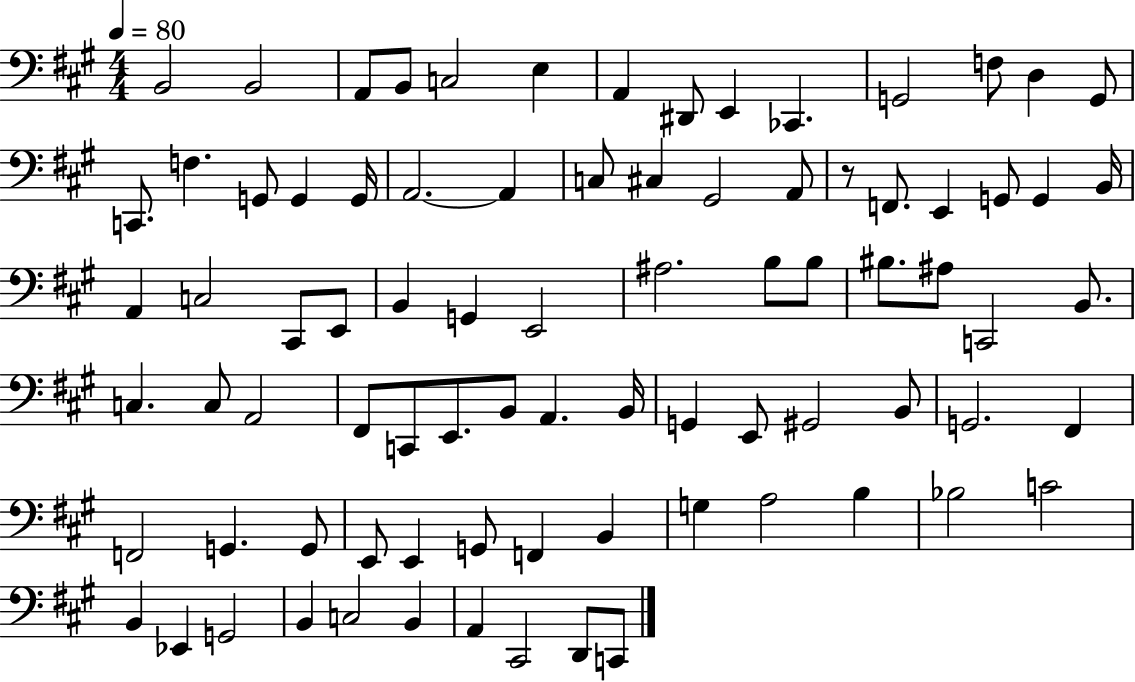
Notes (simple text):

B2/h B2/h A2/e B2/e C3/h E3/q A2/q D#2/e E2/q Cb2/q. G2/h F3/e D3/q G2/e C2/e. F3/q. G2/e G2/q G2/s A2/h. A2/q C3/e C#3/q G#2/h A2/e R/e F2/e. E2/q G2/e G2/q B2/s A2/q C3/h C#2/e E2/e B2/q G2/q E2/h A#3/h. B3/e B3/e B#3/e. A#3/e C2/h B2/e. C3/q. C3/e A2/h F#2/e C2/e E2/e. B2/e A2/q. B2/s G2/q E2/e G#2/h B2/e G2/h. F#2/q F2/h G2/q. G2/e E2/e E2/q G2/e F2/q B2/q G3/q A3/h B3/q Bb3/h C4/h B2/q Eb2/q G2/h B2/q C3/h B2/q A2/q C#2/h D2/e C2/e